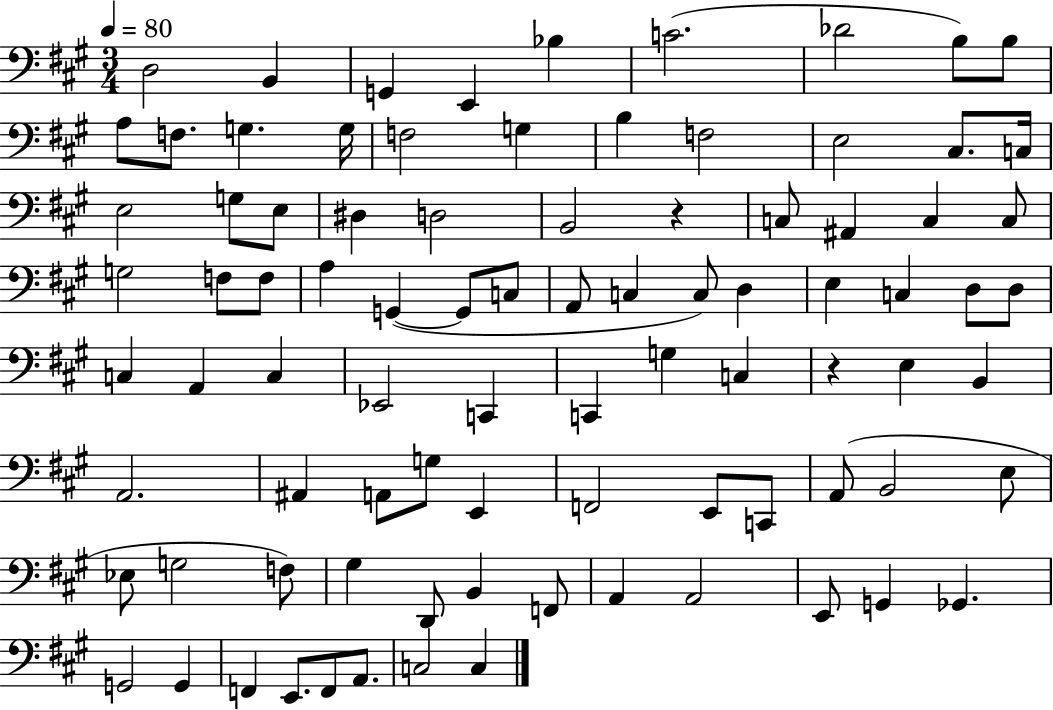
X:1
T:
M:3/4
L:1/8
Q:1/4=80
K:A clef=bass
D,4 B,,2 | =G,,2 E,,2 _B,2 | (=C6 | _D4 B,) B, |
A, =F,3/2 =G,3 =G,/2 | =F,4 =G,2 | B,2 =F,4 | E,4 C,3/2 =C,/2 |
E,4 =G, E, | ^D,2 =D,4 | B,,4 z2 | =C, ^A,,2 =C,2 =C, |
=G,4 =F, =F, | A,2 (=G,,2- =G,, =C, | A,, =C,2 =C,) D,2 | E,2 =C,2 D, D, |
=C,2 A,,2 =C,2 | _E,,4 =C,,2 | =C,,2 =G,2 =C,2 | z2 E,2 B,,2 |
A,,6 | ^A,,2 =A,, =G, E,,2 | =F,,4 E,, =C,, | (A,, B,,4 E, |
_E, =G,4 =F,) | G,2 D,, B,,2 =F,, | A,,2 A,,4 | E,, =G,,2 _G,,3 |
=G,,4 =G,,2 | =F,,2 E,,3/2 =F,, A,,3/2 | =C,4 =C,2 |]